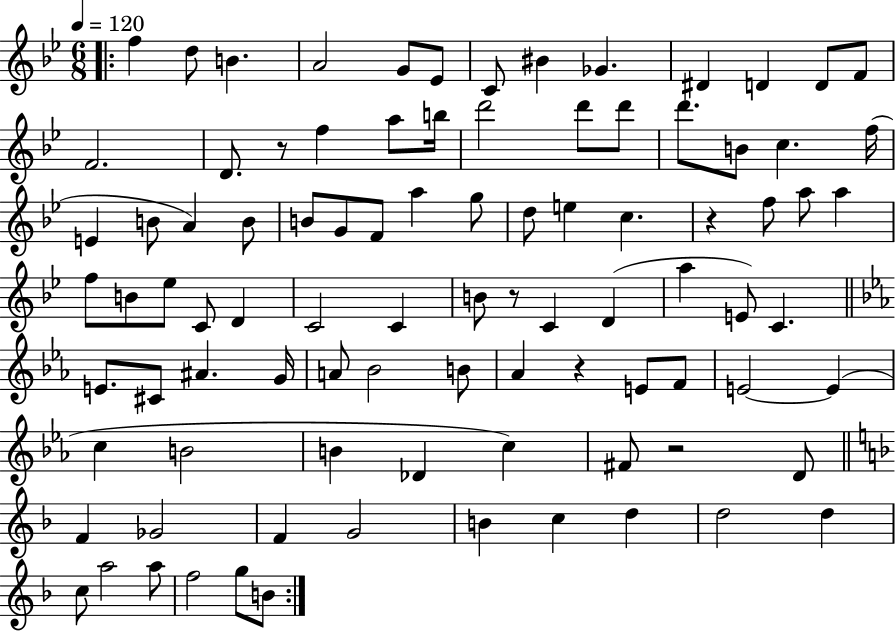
X:1
T:
M:6/8
L:1/8
Q:1/4=120
K:Bb
|: f2 d =B3 | A4 G E | C ^B2 _G3 | ^D2 =D2 =D F |
F6 | D3/2 z f2 a =b/2 | d'4 d' d' | d'3/2 =B c3 (f/2 |
=E2 =B A2) =B | =B G F a2 g | d =e2 c3 | z2 f a a2 |
f =B e C D2 | C4 C2 | =B z C2 (D2 | a2 =E) C3 ||
K:Cm
=E3/2 ^C ^A3 G/2 | =A B4 =B | A2 z2 =E F | =E4- (=E2 |
c2 =B4 | =B2 _D2 c2) | ^F z4 D ||
K:F
F2 _G4 | F2 G4 | =B2 c2 d2 | d4 d2 |
c a4 a | f4 g =B :|